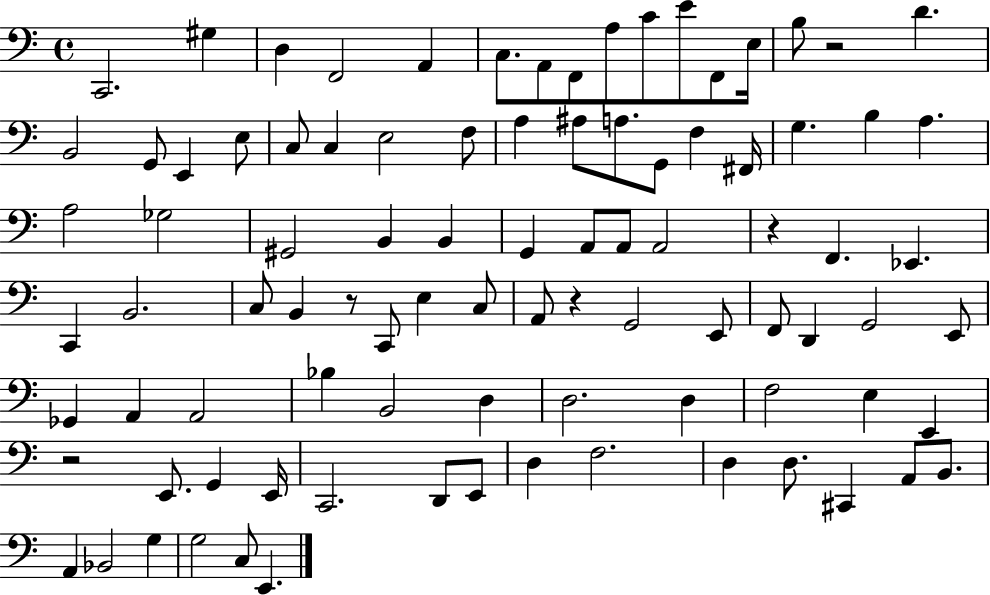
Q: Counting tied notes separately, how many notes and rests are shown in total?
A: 92